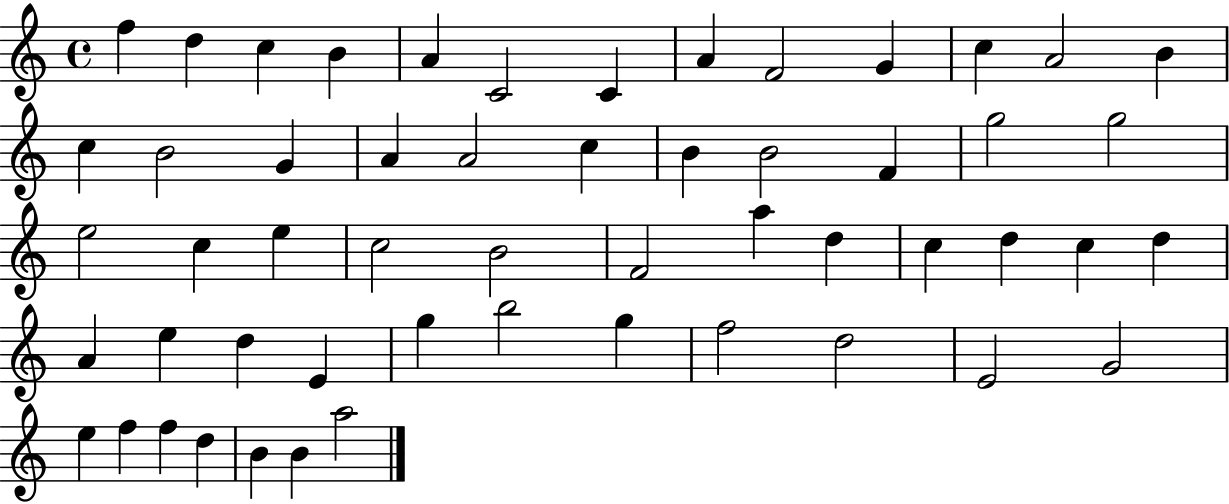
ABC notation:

X:1
T:
M:C
L:1/8
K:C
f2 d2 c2 B2 | A2 C4 C2 | A2 F4 G2 | c2 A4 B2 |
c2 B4 G2 | A2 A4 c2 | B2 B4 F2 | g4 g4 |
e4 c2 e2 | c4 B4 | F4 a2 d2 | c2 d2 c2 d2 |
A2 e2 d2 E2 | g2 b4 g2 | f4 d4 | E4 G4 |
e2 f2 f2 d2 | B2 B2 a4 |]